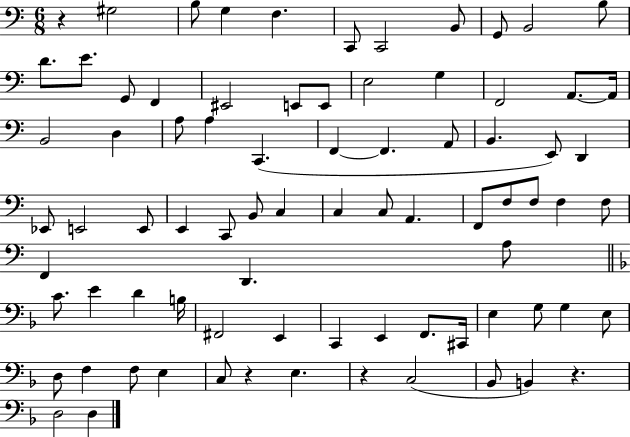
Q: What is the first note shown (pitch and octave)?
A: G#3